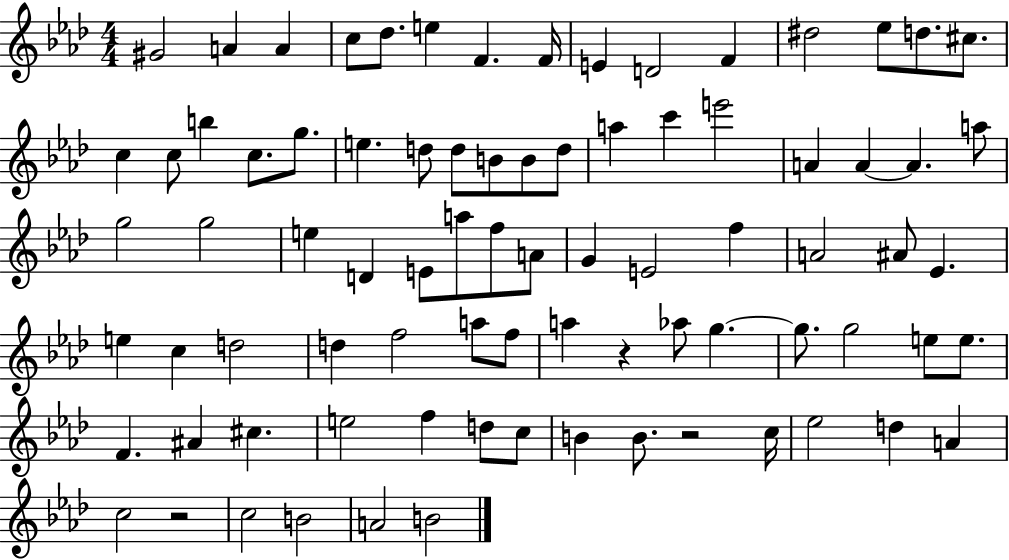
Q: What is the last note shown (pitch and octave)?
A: B4